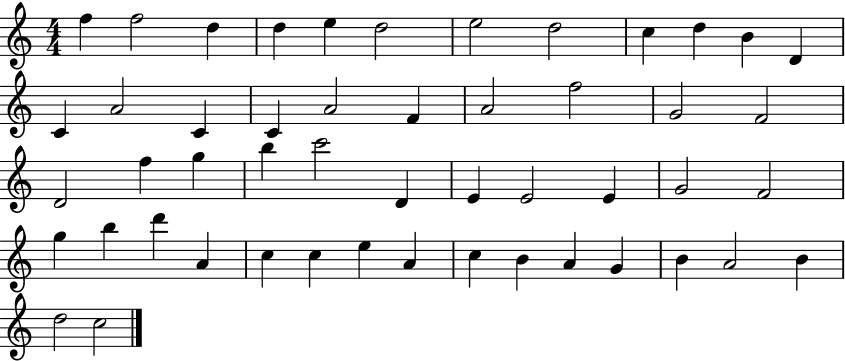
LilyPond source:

{
  \clef treble
  \numericTimeSignature
  \time 4/4
  \key c \major
  f''4 f''2 d''4 | d''4 e''4 d''2 | e''2 d''2 | c''4 d''4 b'4 d'4 | \break c'4 a'2 c'4 | c'4 a'2 f'4 | a'2 f''2 | g'2 f'2 | \break d'2 f''4 g''4 | b''4 c'''2 d'4 | e'4 e'2 e'4 | g'2 f'2 | \break g''4 b''4 d'''4 a'4 | c''4 c''4 e''4 a'4 | c''4 b'4 a'4 g'4 | b'4 a'2 b'4 | \break d''2 c''2 | \bar "|."
}